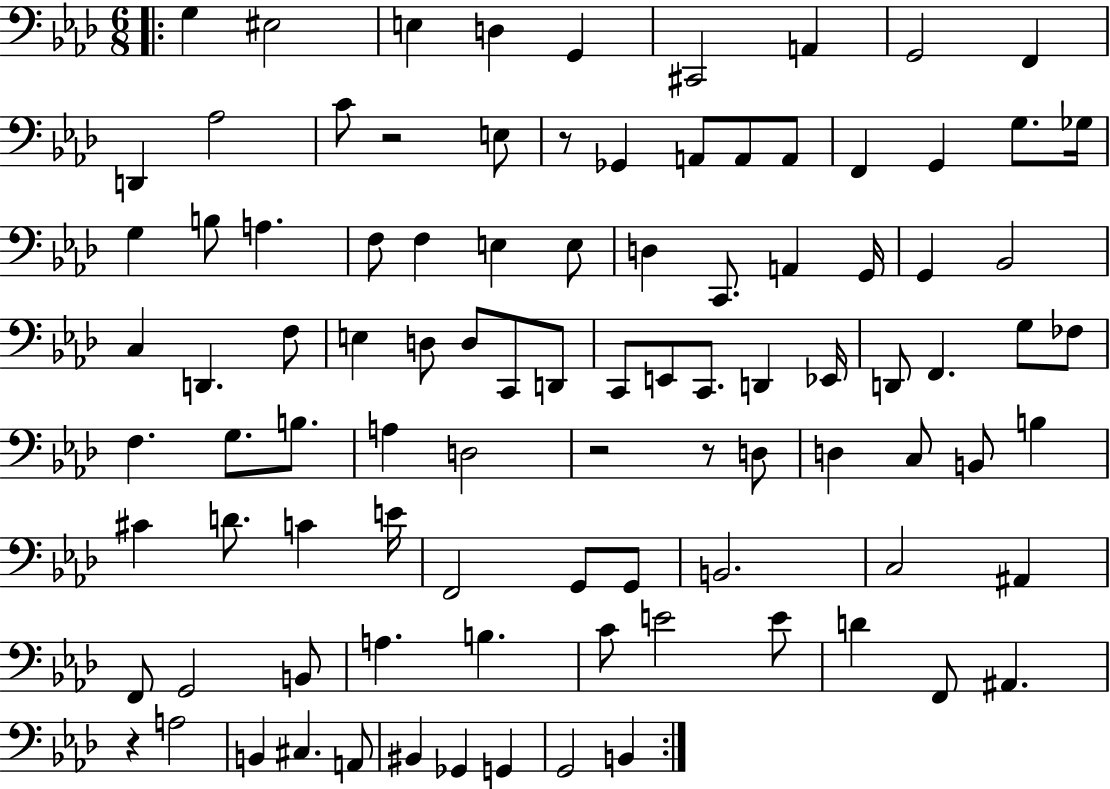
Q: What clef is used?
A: bass